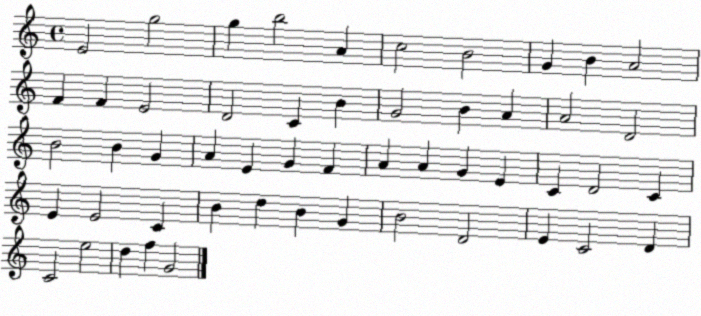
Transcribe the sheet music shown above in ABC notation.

X:1
T:
M:C
L:1/8
K:C
E4 g4 | g2 b4 A2 | c4 B4 | G2 B2 A4 |
F2 F2 E4 | D4 C2 B2 | G4 B2 A2 | A4 D4 |
B4 B2 G2 | A2 E2 G2 F2 | A2 A2 G2 E2 | C2 D4 C2 |
E2 E4 C2 | B2 d2 B2 G2 | B4 D4 | E2 C4 D2 |
C4 e4 | d2 f2 G4 |]